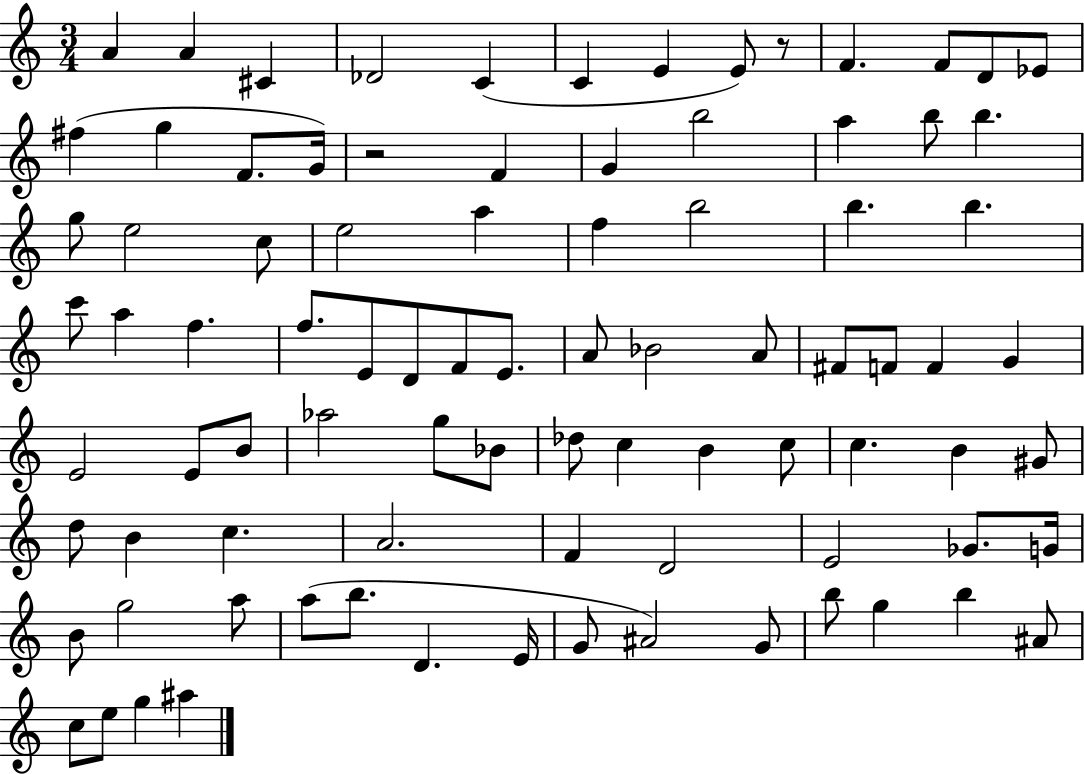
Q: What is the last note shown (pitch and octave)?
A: A#5